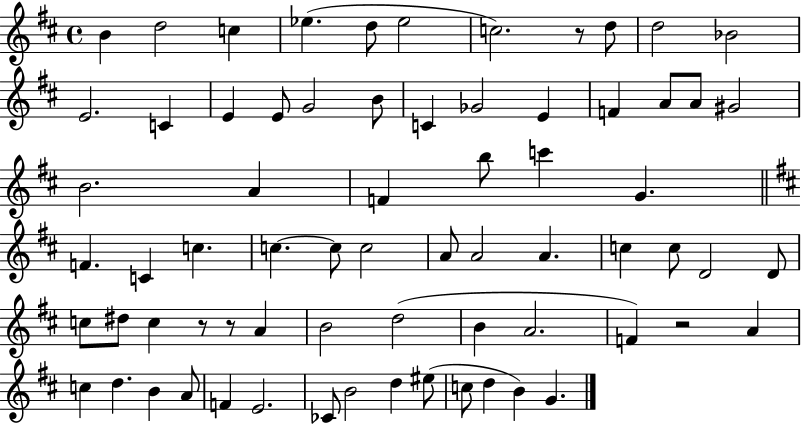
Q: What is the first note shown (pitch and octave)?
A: B4